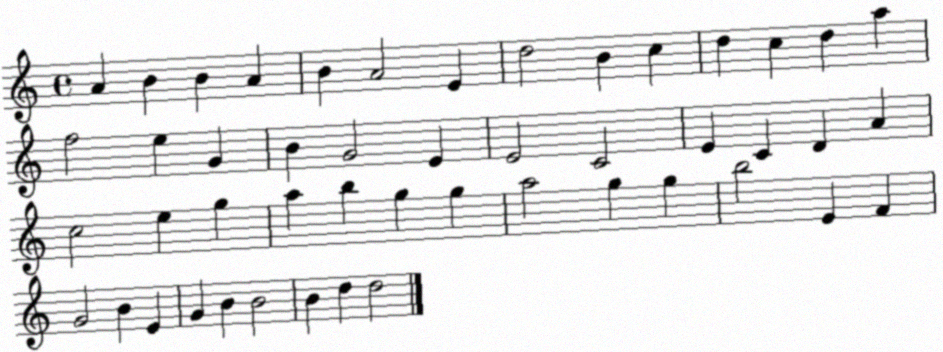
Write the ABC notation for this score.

X:1
T:
M:C
L:1/8
K:C
A2 B2 B2 A2 | B2 A4 E2 | d4 B2 c2 | d2 c2 d2 a2 |
f4 e2 G2 | B2 G4 E2 | E4 C4 | E2 C2 D2 A2 |
c4 e2 g2 | a2 b2 g2 g2 | a4 g2 g2 | b4 E2 F2 |
G4 B2 E2 | G2 B2 B4 | B2 d2 d4 |]